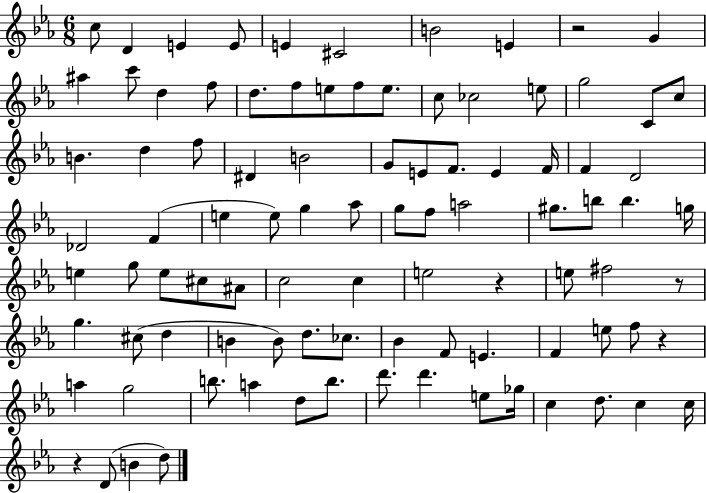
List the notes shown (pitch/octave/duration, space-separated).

C5/e D4/q E4/q E4/e E4/q C#4/h B4/h E4/q R/h G4/q A#5/q C6/e D5/q F5/e D5/e. F5/e E5/e F5/e E5/e. C5/e Cb5/h E5/e G5/h C4/e C5/e B4/q. D5/q F5/e D#4/q B4/h G4/e E4/e F4/e. E4/q F4/s F4/q D4/h Db4/h F4/q E5/q E5/e G5/q Ab5/e G5/e F5/e A5/h G#5/e. B5/e B5/q. G5/s E5/q G5/e E5/e C#5/e A#4/e C5/h C5/q E5/h R/q E5/e F#5/h R/e G5/q. C#5/e D5/q B4/q B4/e D5/e. Cb5/e. Bb4/q F4/e E4/q. F4/q E5/e F5/e R/q A5/q G5/h B5/e. A5/q D5/e B5/e. D6/e. D6/q. E5/e Gb5/s C5/q D5/e. C5/q C5/s R/q D4/e B4/q D5/e